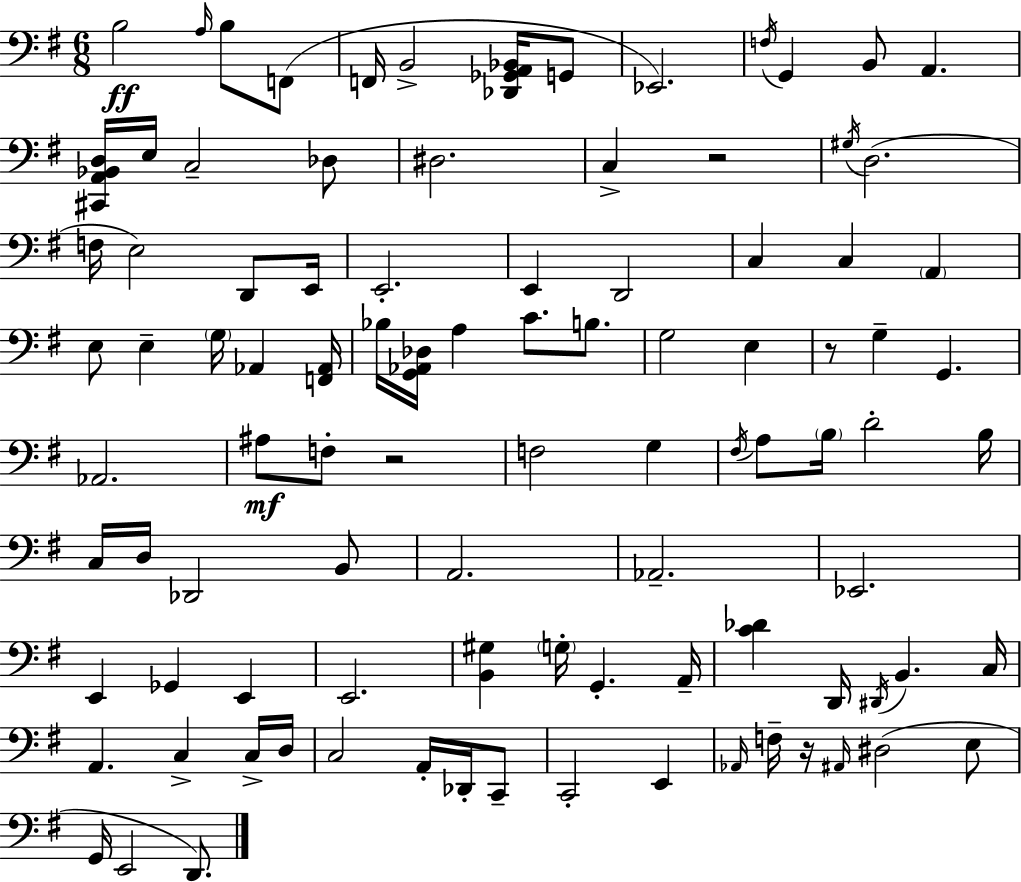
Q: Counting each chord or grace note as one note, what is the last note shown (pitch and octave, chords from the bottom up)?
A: D2